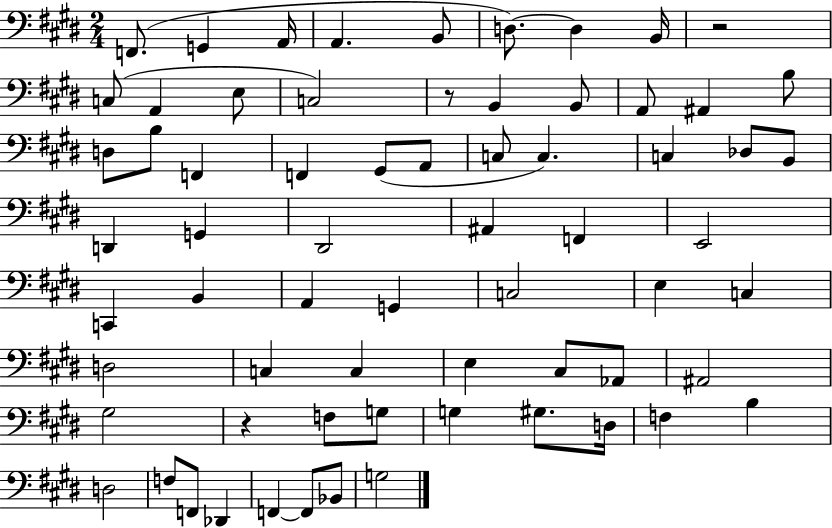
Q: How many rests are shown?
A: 3